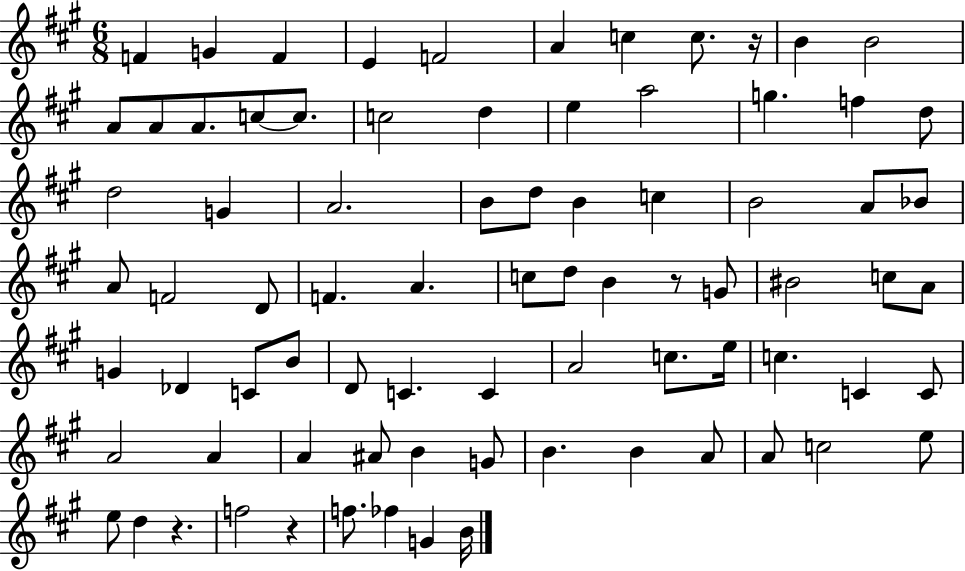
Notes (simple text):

F4/q G4/q F4/q E4/q F4/h A4/q C5/q C5/e. R/s B4/q B4/h A4/e A4/e A4/e. C5/e C5/e. C5/h D5/q E5/q A5/h G5/q. F5/q D5/e D5/h G4/q A4/h. B4/e D5/e B4/q C5/q B4/h A4/e Bb4/e A4/e F4/h D4/e F4/q. A4/q. C5/e D5/e B4/q R/e G4/e B#4/h C5/e A4/e G4/q Db4/q C4/e B4/e D4/e C4/q. C4/q A4/h C5/e. E5/s C5/q. C4/q C4/e A4/h A4/q A4/q A#4/e B4/q G4/e B4/q. B4/q A4/e A4/e C5/h E5/e E5/e D5/q R/q. F5/h R/q F5/e. Fb5/q G4/q B4/s